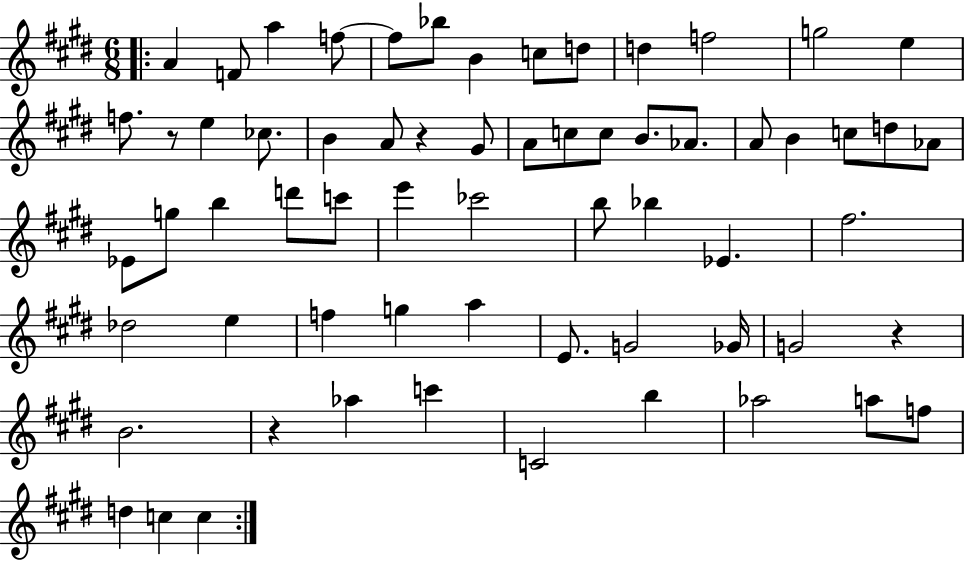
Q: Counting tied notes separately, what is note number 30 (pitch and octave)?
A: Eb4